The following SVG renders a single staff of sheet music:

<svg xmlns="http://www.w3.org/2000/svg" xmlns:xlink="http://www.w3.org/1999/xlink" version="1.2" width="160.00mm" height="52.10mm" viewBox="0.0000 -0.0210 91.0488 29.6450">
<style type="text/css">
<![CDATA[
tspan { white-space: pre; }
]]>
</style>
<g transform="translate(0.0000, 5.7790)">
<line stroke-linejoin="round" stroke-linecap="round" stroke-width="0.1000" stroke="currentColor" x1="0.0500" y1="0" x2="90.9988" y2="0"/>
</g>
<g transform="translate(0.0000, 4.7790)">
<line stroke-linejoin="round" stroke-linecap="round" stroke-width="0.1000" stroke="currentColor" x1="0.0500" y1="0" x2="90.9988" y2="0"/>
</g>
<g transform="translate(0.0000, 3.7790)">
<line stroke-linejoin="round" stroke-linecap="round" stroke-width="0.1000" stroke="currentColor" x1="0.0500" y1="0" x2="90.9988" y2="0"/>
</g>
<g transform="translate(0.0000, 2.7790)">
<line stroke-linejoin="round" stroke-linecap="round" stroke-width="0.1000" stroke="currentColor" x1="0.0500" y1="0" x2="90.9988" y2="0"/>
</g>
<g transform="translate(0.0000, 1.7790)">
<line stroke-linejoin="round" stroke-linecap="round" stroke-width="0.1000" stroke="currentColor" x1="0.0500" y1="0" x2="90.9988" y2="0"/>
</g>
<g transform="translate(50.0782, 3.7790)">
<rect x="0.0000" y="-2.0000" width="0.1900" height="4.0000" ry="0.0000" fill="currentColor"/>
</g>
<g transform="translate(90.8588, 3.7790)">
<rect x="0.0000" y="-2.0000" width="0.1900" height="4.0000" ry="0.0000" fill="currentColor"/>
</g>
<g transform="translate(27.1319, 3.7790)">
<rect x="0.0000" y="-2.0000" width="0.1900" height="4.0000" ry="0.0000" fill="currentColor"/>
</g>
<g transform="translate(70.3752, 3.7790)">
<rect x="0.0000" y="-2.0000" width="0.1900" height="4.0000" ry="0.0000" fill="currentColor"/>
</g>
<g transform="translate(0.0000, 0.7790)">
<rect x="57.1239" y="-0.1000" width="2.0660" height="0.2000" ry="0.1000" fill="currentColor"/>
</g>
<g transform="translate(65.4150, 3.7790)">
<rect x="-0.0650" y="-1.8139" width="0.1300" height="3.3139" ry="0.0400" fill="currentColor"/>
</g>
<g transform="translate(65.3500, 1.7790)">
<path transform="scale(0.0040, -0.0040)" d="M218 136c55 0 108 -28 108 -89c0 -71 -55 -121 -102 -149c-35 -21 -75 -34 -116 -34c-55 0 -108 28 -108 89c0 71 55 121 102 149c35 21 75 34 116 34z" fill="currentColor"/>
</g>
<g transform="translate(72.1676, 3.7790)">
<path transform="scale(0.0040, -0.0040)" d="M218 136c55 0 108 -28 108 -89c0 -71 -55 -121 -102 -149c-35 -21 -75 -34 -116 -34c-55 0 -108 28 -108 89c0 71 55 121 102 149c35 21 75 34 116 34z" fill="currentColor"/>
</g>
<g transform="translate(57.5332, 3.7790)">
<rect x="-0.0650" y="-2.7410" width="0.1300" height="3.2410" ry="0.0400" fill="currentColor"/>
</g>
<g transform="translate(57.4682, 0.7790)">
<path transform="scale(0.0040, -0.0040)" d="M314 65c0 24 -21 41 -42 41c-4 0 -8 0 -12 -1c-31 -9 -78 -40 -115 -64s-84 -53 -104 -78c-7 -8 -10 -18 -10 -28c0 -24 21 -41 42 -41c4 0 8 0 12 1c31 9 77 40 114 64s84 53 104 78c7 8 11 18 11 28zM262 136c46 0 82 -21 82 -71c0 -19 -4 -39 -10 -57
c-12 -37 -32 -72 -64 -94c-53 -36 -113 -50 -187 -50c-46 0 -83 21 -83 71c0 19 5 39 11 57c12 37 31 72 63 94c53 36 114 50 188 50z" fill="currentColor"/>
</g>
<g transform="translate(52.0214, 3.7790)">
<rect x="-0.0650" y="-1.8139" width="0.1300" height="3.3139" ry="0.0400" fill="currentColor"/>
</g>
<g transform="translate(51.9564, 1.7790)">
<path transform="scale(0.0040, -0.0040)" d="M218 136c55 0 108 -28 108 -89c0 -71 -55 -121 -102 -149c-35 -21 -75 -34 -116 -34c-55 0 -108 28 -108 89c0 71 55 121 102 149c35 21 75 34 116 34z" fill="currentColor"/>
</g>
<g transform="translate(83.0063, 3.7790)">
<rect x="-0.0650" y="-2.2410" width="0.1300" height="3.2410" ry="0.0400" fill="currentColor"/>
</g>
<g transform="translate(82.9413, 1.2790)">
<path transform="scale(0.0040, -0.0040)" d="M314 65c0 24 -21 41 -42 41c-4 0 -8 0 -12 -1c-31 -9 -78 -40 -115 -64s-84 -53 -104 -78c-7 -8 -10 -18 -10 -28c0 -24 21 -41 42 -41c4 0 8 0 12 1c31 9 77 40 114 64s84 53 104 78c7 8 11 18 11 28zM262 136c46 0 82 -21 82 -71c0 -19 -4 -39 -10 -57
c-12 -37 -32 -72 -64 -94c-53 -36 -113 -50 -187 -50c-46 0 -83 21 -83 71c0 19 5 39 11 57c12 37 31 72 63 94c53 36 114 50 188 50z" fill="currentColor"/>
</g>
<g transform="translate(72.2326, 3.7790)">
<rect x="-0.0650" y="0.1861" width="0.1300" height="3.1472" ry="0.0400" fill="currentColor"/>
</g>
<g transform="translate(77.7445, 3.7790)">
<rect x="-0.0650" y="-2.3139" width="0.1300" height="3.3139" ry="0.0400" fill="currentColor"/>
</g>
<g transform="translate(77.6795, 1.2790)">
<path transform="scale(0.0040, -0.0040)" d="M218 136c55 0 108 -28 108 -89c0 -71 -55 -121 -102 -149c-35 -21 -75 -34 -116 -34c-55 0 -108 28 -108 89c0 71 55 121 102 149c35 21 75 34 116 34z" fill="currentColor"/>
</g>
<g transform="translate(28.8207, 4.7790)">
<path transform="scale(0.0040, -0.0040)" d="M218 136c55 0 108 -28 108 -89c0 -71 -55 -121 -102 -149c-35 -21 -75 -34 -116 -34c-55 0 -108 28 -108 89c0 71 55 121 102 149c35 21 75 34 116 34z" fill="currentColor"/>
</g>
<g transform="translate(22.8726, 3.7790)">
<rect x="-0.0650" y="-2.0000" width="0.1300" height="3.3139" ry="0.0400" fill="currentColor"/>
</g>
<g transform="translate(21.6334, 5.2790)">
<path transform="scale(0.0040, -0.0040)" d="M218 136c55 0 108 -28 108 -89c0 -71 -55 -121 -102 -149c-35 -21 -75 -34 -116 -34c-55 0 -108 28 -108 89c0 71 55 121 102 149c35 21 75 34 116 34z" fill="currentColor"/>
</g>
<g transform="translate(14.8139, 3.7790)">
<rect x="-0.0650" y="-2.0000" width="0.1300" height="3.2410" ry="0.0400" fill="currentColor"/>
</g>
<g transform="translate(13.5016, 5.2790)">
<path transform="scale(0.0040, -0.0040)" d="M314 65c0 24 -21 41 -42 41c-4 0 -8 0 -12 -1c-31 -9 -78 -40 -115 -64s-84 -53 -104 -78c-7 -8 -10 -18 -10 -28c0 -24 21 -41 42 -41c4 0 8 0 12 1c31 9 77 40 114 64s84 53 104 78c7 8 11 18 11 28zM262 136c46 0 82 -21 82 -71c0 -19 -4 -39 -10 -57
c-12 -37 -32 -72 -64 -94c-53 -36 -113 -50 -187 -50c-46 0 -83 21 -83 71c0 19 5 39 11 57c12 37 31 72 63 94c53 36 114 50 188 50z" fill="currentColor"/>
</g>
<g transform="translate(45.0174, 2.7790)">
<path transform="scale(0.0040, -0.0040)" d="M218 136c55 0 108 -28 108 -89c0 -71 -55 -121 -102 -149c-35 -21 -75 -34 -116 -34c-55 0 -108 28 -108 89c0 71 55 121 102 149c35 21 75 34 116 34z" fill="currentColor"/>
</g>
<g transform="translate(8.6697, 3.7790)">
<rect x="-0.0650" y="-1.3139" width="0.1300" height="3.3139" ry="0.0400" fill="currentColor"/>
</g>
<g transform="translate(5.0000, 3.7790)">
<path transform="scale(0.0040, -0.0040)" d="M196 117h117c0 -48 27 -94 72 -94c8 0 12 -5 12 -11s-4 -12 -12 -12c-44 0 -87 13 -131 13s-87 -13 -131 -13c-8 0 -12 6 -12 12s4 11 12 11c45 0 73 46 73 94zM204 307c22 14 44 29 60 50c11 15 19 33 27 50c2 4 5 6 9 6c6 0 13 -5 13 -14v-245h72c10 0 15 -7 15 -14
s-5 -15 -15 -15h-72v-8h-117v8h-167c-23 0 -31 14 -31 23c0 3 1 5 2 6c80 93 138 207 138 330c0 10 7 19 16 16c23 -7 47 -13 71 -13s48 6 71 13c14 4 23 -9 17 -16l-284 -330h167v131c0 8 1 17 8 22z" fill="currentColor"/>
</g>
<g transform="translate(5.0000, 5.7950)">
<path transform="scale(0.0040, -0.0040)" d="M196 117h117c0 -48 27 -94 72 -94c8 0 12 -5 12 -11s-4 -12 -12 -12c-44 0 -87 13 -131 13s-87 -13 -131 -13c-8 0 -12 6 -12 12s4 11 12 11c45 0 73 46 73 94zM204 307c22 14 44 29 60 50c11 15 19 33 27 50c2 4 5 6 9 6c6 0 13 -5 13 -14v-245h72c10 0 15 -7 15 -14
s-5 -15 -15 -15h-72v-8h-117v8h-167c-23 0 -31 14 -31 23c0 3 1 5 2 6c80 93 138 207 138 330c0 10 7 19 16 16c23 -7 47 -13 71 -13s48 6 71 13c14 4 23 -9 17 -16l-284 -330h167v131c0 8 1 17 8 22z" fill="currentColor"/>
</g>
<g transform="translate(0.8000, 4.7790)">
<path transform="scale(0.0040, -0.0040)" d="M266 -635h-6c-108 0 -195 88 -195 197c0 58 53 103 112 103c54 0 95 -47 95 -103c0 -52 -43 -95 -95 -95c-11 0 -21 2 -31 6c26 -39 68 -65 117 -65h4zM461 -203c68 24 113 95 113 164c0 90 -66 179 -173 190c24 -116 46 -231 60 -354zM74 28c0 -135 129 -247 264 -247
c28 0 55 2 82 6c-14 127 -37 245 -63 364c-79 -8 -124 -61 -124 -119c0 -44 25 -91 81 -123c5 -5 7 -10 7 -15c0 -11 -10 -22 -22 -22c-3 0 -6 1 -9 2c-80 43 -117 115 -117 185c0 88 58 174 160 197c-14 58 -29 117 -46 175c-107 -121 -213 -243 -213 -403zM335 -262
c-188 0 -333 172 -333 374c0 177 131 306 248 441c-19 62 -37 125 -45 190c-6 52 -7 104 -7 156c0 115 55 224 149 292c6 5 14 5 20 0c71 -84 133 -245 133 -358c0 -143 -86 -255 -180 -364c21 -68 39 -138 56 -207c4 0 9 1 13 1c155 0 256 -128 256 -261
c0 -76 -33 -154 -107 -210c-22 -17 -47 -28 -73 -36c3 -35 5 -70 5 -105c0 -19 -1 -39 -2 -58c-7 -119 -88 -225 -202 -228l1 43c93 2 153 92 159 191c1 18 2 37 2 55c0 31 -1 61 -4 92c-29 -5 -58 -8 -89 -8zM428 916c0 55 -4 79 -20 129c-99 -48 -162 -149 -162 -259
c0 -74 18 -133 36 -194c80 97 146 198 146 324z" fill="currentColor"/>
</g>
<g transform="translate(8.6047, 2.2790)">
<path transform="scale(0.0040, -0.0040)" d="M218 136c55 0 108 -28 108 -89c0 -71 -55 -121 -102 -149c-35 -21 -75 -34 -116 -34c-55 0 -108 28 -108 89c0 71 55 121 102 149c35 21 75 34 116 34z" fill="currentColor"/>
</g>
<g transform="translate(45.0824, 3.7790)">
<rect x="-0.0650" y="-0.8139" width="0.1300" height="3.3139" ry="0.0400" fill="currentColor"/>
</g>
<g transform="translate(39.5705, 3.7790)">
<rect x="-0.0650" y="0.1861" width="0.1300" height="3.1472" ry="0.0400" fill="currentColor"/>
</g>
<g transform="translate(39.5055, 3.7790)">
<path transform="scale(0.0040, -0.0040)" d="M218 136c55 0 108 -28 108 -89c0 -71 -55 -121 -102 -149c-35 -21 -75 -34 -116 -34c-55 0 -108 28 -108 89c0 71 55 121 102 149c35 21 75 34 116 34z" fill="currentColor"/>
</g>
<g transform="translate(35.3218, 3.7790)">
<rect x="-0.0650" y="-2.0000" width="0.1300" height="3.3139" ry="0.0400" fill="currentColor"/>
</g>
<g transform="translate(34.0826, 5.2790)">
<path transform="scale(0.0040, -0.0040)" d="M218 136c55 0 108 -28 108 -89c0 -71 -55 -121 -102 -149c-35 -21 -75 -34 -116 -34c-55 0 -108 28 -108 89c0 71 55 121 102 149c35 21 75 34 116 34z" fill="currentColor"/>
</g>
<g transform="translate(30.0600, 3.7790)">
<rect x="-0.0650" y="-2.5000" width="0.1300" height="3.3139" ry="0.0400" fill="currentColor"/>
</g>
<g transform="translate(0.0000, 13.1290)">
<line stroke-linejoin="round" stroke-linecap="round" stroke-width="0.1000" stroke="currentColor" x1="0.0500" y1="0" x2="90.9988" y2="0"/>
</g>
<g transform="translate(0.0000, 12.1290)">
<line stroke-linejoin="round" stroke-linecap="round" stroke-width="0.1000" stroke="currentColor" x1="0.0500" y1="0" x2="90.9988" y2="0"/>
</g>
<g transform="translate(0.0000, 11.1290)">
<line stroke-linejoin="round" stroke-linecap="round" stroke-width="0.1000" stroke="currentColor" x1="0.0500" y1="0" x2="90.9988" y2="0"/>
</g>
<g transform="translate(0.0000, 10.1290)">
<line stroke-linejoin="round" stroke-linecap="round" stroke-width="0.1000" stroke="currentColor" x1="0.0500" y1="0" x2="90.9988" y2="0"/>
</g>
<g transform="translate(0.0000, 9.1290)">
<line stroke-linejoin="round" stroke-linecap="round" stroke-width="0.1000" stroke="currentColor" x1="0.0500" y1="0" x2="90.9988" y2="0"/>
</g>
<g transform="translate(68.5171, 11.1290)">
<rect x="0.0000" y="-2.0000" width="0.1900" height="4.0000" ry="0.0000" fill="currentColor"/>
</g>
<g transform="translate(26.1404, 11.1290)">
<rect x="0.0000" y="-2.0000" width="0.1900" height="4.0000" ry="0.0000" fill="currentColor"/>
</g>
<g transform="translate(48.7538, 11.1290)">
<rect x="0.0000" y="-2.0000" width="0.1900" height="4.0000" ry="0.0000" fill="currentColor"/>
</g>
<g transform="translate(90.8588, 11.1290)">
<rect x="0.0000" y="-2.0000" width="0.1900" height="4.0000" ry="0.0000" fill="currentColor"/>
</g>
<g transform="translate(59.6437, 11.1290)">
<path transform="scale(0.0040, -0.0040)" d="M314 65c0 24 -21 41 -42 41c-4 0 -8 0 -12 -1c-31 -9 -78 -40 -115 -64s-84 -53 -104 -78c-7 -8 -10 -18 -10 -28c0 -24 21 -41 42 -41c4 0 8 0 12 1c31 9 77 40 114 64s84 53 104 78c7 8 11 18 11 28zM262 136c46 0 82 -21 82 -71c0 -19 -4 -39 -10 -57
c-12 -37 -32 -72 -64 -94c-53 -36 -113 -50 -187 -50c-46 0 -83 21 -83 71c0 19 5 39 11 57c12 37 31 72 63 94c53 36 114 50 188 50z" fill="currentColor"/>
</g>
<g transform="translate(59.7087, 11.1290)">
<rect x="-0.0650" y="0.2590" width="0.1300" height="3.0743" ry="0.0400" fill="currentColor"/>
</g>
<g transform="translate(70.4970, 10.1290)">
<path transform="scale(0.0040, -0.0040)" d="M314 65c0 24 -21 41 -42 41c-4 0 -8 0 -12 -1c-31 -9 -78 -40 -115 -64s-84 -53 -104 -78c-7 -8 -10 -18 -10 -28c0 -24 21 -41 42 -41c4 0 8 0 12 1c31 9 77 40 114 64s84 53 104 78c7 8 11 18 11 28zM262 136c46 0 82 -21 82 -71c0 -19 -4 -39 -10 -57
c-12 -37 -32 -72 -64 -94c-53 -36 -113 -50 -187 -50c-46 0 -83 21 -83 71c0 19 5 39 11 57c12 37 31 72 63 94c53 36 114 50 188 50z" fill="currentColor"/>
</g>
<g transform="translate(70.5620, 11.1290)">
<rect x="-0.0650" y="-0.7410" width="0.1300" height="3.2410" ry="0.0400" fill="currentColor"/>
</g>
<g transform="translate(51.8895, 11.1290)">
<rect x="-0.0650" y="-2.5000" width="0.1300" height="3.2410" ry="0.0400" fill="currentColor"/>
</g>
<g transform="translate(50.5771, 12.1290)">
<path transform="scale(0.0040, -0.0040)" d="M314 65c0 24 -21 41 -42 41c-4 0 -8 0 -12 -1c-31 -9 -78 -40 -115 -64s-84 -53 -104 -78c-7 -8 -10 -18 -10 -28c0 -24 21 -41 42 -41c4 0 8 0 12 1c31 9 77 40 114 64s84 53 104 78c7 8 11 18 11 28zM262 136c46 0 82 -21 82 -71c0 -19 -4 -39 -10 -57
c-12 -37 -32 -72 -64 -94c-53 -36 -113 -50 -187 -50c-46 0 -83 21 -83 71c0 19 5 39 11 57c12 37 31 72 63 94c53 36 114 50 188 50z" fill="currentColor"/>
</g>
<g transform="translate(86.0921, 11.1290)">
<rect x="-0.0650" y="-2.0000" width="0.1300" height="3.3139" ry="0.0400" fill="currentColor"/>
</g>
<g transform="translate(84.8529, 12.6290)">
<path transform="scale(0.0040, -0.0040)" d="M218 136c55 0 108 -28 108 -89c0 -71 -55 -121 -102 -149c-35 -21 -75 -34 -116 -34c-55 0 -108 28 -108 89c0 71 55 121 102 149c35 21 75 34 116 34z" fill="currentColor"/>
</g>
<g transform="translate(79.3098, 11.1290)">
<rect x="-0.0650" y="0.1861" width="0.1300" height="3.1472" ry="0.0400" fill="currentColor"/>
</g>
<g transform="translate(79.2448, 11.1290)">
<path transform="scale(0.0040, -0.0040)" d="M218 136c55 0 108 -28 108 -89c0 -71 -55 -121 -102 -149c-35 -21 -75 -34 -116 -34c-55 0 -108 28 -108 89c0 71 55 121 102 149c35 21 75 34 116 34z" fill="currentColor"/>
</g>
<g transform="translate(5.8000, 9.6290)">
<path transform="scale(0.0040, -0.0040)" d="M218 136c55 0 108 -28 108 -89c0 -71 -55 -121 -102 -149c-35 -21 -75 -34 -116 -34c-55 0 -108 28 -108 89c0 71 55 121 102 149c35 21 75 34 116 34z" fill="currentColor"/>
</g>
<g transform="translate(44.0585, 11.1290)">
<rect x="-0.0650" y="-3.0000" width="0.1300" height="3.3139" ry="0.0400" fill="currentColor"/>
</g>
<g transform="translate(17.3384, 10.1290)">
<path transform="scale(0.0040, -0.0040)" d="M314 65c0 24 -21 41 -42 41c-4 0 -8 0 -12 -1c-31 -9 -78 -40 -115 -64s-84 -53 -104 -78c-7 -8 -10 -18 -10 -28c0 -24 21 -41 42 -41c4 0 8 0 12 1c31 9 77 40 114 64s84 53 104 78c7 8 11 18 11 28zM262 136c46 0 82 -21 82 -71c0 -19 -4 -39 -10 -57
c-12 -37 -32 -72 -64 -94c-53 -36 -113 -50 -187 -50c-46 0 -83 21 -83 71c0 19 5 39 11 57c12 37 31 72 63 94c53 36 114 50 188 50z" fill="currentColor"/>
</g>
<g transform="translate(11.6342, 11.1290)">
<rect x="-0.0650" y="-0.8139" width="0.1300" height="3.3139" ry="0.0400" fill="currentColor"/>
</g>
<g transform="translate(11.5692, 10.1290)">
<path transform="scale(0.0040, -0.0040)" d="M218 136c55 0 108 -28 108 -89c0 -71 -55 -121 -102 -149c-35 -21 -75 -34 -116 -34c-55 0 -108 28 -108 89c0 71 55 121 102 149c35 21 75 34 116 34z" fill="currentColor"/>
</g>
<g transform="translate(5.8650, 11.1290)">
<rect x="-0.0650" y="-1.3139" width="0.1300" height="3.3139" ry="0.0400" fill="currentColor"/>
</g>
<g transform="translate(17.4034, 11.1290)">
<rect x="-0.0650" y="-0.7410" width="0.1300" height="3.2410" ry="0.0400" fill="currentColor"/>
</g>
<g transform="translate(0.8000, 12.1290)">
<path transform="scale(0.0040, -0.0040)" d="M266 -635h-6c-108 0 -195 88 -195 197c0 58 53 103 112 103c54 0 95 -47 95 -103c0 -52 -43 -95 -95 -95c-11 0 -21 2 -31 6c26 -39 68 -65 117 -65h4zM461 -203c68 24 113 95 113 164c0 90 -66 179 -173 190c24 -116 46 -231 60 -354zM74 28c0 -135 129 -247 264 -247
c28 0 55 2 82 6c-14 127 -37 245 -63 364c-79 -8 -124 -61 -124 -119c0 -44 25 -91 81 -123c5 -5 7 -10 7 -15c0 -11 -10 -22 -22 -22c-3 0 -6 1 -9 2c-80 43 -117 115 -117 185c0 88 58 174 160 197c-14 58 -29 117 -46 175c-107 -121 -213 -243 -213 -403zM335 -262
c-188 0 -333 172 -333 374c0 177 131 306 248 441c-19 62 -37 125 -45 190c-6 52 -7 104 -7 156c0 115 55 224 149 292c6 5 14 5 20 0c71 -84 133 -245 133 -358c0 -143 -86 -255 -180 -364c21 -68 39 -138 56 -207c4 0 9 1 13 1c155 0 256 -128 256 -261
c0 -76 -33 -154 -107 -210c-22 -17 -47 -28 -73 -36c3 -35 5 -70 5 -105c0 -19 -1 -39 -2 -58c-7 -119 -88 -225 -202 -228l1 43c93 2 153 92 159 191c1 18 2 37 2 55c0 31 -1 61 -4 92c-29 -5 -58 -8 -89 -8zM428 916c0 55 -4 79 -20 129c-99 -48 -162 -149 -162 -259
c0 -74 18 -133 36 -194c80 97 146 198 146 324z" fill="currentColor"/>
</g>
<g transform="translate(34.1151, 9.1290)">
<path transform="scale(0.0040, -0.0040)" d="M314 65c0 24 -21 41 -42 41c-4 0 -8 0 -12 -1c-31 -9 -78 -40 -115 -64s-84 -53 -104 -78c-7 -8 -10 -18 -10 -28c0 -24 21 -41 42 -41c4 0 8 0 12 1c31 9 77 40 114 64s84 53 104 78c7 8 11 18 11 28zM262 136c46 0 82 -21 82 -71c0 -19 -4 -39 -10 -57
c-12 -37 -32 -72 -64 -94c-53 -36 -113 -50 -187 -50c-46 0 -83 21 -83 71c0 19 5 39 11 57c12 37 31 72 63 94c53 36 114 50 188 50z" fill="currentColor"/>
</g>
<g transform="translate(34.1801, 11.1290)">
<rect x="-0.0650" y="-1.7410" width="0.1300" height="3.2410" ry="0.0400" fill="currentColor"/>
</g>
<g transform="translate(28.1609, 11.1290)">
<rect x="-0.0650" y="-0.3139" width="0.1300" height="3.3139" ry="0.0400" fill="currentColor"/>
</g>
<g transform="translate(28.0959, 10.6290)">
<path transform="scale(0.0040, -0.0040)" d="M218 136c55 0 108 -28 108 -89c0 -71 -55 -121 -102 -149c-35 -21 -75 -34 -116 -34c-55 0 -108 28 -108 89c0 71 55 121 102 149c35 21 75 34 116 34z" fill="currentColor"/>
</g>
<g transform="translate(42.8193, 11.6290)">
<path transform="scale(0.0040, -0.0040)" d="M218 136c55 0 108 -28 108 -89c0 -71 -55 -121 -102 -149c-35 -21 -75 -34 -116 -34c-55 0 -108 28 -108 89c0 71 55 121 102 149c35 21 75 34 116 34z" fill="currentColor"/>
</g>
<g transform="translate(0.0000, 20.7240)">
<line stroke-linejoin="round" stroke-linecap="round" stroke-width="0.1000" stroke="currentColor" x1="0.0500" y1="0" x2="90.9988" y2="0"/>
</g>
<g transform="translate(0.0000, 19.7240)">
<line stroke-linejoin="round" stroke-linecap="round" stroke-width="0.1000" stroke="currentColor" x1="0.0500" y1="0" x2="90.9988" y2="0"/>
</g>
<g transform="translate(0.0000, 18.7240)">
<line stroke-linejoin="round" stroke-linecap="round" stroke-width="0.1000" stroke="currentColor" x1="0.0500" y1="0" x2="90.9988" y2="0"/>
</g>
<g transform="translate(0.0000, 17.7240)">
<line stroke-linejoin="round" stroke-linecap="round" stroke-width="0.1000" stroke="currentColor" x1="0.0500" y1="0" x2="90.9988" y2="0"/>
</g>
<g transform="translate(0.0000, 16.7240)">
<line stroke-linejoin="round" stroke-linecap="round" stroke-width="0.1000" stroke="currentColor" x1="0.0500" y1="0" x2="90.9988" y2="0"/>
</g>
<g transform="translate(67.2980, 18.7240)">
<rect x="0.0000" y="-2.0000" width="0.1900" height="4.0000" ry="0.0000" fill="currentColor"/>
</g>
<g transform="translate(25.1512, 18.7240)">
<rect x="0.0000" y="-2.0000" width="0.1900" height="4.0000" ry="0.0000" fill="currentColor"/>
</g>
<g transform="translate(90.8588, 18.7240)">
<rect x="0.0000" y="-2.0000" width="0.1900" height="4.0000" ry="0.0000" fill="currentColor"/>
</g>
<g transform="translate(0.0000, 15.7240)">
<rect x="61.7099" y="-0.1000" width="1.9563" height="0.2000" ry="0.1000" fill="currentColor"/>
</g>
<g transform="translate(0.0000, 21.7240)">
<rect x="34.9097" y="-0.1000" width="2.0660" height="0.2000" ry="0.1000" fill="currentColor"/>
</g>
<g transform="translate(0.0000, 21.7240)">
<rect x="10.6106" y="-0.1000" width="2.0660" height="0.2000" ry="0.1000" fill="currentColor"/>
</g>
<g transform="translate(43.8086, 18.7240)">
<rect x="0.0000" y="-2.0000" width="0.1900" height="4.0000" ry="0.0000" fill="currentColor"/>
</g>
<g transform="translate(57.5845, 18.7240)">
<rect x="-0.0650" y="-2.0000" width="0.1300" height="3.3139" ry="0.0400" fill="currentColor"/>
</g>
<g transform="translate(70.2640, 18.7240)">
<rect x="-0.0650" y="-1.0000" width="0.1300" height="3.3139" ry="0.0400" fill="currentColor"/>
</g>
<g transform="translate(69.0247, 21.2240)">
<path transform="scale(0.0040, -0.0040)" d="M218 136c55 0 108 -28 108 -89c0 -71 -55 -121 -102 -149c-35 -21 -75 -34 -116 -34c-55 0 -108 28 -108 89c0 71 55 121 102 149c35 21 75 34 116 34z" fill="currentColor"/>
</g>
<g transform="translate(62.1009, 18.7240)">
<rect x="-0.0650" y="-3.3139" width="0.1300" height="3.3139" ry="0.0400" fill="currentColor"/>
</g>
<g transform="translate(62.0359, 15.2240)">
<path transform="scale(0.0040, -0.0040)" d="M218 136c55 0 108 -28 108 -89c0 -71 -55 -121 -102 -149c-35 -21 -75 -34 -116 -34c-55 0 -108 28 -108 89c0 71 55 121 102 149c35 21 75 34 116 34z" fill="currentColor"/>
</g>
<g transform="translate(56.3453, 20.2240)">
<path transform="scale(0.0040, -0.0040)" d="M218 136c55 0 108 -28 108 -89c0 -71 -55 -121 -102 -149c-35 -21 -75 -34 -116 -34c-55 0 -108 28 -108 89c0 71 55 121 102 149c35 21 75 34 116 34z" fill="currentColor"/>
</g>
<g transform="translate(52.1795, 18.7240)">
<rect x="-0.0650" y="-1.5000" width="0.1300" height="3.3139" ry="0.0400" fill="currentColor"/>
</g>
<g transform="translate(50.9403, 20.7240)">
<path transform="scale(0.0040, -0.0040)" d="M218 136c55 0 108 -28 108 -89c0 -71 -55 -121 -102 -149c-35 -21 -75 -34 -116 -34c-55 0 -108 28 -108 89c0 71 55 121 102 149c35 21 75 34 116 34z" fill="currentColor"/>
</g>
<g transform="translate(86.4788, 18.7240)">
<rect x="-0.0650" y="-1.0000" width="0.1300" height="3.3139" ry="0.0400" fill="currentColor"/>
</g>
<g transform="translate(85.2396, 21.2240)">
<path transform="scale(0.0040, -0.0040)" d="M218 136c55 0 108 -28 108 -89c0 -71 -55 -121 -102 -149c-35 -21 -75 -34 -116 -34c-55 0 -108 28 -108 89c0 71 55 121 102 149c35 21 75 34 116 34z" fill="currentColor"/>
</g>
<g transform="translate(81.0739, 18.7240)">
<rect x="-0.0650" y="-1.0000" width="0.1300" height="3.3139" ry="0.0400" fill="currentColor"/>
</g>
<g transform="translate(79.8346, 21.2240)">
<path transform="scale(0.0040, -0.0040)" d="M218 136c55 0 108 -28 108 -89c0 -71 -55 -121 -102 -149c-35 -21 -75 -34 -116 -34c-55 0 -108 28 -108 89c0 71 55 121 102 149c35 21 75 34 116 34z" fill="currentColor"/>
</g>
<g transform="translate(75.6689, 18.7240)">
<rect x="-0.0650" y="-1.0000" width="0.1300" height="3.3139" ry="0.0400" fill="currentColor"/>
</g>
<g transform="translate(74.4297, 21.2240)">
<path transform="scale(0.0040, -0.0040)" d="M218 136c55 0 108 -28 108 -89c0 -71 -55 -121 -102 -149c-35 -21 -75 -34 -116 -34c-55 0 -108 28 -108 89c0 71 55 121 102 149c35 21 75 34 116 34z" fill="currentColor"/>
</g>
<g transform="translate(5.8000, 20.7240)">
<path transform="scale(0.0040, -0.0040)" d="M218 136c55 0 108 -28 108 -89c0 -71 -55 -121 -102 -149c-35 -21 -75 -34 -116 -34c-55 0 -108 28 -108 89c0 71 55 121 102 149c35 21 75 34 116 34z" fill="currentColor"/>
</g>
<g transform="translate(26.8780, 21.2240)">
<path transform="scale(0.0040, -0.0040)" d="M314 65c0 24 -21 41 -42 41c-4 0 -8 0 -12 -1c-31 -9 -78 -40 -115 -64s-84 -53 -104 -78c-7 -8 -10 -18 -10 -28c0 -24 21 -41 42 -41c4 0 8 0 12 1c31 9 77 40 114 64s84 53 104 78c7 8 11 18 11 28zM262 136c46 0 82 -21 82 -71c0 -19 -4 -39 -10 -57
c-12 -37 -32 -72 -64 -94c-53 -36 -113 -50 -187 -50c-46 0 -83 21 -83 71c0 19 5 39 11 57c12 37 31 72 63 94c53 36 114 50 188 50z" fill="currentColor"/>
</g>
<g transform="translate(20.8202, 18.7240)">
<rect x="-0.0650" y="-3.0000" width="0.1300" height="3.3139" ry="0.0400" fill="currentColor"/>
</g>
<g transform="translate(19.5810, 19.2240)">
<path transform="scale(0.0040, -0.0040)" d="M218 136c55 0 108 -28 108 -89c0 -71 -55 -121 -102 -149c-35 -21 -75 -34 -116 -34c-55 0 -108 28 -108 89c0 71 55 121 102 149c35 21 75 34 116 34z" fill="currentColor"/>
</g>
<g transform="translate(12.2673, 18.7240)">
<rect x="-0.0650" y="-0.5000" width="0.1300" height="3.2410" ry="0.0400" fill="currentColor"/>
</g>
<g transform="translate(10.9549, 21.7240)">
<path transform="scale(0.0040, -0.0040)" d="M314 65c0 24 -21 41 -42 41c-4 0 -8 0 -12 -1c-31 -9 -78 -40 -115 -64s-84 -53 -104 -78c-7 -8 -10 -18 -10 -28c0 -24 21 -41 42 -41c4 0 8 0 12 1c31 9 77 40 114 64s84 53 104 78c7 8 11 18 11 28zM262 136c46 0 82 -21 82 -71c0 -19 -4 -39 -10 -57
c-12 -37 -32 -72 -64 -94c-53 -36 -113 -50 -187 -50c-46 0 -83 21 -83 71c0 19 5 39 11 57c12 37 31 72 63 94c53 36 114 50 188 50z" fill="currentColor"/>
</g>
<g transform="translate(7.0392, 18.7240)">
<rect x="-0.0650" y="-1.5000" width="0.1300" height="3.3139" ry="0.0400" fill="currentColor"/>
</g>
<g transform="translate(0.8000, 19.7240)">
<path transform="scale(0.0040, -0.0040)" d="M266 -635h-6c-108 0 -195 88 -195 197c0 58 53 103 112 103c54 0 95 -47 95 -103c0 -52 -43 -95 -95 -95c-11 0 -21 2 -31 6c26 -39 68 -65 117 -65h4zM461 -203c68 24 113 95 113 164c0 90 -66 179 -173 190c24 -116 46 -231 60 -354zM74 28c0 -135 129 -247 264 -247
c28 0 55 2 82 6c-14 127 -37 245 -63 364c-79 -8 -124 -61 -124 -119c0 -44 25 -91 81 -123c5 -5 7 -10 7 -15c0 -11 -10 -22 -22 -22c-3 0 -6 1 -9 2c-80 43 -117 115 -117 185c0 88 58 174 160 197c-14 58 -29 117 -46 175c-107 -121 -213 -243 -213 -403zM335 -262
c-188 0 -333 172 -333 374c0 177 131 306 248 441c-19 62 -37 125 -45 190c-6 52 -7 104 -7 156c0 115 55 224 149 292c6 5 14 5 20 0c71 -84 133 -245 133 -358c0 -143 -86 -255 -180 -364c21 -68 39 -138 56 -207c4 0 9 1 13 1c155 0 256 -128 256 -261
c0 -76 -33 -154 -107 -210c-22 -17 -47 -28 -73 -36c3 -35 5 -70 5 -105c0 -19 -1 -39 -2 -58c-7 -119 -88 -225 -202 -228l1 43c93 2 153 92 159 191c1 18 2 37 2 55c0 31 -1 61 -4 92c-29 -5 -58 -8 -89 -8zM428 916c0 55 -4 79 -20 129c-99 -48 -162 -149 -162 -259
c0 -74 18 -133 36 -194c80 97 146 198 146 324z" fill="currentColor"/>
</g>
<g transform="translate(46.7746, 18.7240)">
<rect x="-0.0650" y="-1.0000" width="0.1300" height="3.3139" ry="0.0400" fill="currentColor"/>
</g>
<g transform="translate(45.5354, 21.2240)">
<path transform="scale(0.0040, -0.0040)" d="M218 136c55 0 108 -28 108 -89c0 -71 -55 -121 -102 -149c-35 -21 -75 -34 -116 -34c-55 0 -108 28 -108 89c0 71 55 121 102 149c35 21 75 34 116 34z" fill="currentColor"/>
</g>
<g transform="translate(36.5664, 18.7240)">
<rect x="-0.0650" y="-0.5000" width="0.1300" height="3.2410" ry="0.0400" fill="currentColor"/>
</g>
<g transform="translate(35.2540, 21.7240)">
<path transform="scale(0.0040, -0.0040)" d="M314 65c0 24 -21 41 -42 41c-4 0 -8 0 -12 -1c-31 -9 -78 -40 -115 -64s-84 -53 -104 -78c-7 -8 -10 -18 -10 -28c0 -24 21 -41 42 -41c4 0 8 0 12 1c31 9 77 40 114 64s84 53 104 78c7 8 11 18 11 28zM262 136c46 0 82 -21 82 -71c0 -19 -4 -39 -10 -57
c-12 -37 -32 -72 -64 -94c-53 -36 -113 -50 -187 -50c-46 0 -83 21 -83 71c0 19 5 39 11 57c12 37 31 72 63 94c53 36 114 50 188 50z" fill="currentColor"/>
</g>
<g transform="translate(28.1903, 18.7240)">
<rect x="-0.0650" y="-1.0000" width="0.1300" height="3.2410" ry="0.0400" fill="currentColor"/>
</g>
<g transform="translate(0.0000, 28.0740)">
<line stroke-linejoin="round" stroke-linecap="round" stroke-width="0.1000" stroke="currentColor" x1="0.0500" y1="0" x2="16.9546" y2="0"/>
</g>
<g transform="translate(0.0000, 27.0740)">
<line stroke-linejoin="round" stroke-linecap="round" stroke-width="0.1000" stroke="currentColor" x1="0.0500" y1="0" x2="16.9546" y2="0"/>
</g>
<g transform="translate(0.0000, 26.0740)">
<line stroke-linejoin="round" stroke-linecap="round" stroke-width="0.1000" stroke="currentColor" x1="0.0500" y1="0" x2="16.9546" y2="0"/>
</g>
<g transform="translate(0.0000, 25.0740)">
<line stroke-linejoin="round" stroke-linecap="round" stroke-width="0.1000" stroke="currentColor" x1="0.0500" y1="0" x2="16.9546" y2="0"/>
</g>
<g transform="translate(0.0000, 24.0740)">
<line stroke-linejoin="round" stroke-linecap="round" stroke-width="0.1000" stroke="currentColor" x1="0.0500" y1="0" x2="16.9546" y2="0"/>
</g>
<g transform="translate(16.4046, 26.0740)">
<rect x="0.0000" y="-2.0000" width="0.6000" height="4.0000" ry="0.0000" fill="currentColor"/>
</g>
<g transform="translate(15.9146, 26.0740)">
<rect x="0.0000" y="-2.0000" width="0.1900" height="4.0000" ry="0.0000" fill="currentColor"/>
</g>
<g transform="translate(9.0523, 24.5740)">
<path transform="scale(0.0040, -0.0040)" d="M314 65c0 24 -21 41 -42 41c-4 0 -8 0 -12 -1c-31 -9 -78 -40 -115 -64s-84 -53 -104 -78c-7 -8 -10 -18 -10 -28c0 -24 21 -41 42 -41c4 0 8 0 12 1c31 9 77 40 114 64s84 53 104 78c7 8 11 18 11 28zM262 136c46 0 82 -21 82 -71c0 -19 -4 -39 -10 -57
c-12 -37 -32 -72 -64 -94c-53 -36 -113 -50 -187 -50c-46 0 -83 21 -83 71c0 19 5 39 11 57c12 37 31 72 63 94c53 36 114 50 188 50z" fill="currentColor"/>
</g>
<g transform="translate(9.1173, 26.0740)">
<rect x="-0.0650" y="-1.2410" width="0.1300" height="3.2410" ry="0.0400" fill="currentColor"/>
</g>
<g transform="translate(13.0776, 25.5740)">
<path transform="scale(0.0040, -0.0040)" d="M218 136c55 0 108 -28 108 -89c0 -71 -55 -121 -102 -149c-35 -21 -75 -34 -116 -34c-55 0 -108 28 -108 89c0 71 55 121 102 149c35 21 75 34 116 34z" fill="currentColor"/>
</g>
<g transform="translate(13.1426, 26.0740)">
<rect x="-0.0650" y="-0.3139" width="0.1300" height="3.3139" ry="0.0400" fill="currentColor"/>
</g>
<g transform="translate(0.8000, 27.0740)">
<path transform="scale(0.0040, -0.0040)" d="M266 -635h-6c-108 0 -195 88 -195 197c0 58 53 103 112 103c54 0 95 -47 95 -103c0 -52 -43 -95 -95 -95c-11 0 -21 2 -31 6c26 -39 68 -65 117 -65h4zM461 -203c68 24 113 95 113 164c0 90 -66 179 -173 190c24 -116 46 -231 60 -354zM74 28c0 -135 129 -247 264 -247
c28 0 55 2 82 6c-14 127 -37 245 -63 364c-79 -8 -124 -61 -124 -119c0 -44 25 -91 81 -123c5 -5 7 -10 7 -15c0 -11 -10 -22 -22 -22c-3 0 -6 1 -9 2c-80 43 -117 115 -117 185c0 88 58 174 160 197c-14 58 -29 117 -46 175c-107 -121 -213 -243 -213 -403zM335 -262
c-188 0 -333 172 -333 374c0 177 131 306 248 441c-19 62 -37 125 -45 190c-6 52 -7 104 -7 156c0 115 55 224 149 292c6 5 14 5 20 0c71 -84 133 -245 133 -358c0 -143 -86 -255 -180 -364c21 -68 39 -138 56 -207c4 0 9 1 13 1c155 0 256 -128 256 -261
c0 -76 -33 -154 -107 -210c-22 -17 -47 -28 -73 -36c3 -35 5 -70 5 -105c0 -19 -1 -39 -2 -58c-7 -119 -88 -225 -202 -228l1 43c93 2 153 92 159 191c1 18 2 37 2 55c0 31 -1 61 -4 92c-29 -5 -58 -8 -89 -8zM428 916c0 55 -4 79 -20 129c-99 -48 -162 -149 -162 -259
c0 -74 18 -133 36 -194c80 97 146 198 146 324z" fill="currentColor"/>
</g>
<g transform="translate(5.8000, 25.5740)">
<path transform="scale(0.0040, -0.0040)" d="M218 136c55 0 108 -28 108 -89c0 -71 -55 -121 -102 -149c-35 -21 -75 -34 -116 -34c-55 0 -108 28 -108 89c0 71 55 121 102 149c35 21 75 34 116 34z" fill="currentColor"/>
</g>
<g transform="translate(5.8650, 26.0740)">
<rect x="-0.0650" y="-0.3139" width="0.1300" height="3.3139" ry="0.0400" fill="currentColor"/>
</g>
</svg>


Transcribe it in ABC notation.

X:1
T:
M:4/4
L:1/8
K:C
e2 F4 F2 | G2 F2 B2 d2 | f2 a4 f2 | B2 g2 g4 |
e2 d2 d4 | c2 f4 A2 | G4 B4 | d4 B2 F2 |
E2 C4 A2 | D4 C4 | D2 E2 F2 b2 | D2 D2 D2 D2 |
c2 e4 c2 |]